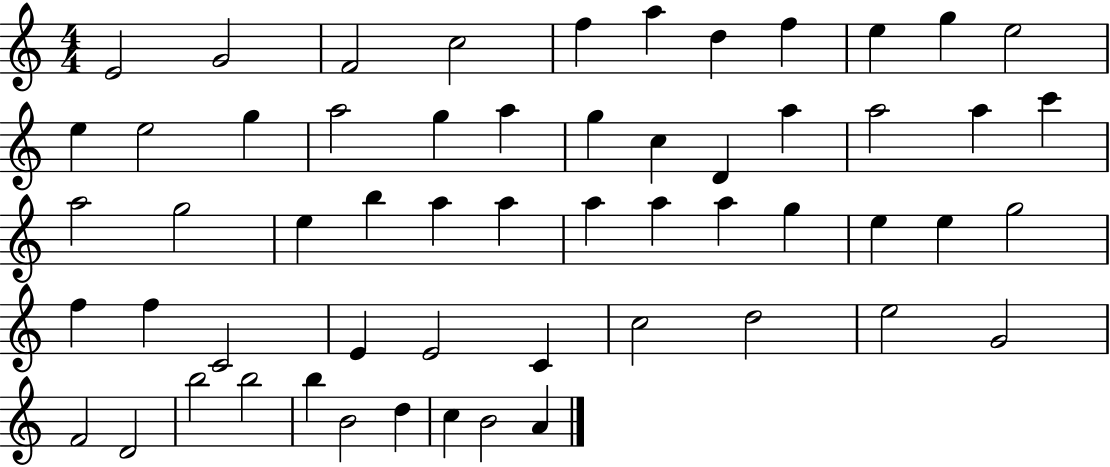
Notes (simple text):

E4/h G4/h F4/h C5/h F5/q A5/q D5/q F5/q E5/q G5/q E5/h E5/q E5/h G5/q A5/h G5/q A5/q G5/q C5/q D4/q A5/q A5/h A5/q C6/q A5/h G5/h E5/q B5/q A5/q A5/q A5/q A5/q A5/q G5/q E5/q E5/q G5/h F5/q F5/q C4/h E4/q E4/h C4/q C5/h D5/h E5/h G4/h F4/h D4/h B5/h B5/h B5/q B4/h D5/q C5/q B4/h A4/q